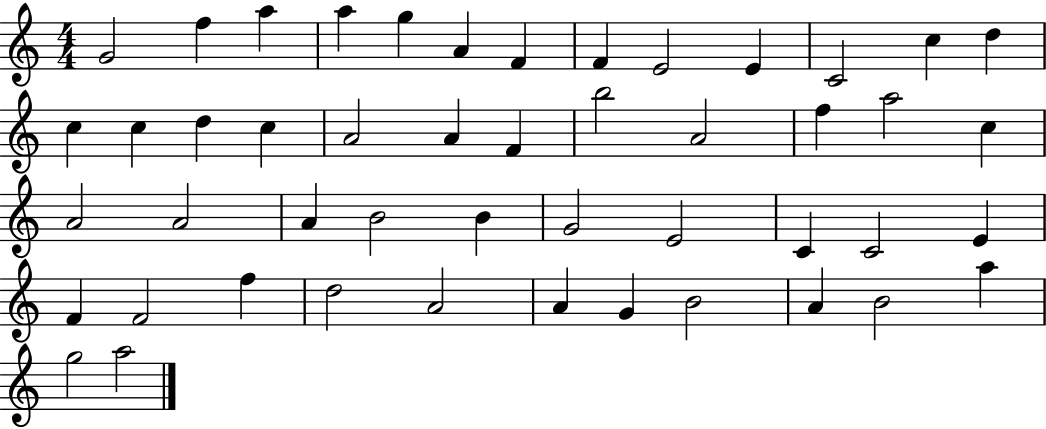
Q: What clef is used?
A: treble